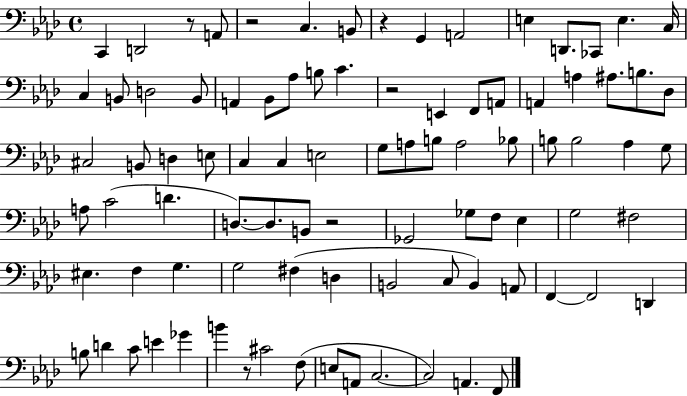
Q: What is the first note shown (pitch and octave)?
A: C2